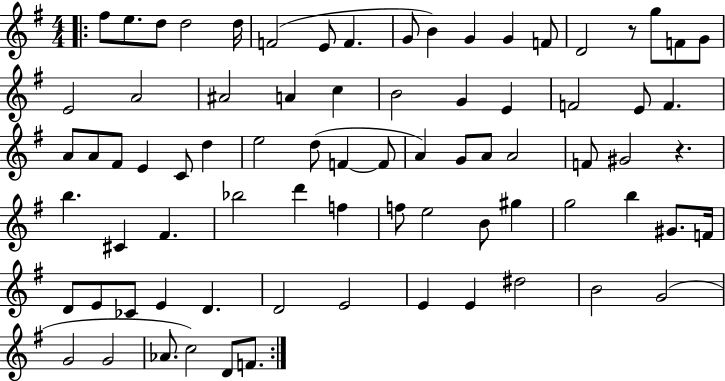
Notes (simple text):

F#5/e E5/e. D5/e D5/h D5/s F4/h E4/e F4/q. G4/e B4/q G4/q G4/q F4/e D4/h R/e G5/e F4/e G4/e E4/h A4/h A#4/h A4/q C5/q B4/h G4/q E4/q F4/h E4/e F4/q. A4/e A4/e F#4/e E4/q C4/e D5/q E5/h D5/e F4/q F4/e A4/q G4/e A4/e A4/h F4/e G#4/h R/q. B5/q. C#4/q F#4/q. Bb5/h D6/q F5/q F5/e E5/h B4/e G#5/q G5/h B5/q G#4/e. F4/s D4/e E4/e Cb4/e E4/q D4/q. D4/h E4/h E4/q E4/q D#5/h B4/h G4/h G4/h G4/h Ab4/e. C5/h D4/e F4/e.